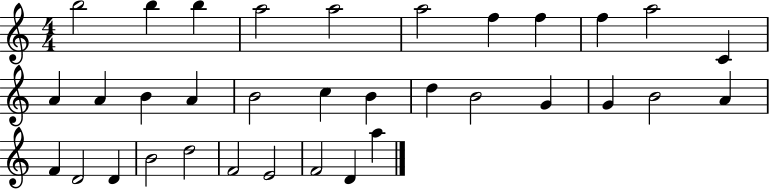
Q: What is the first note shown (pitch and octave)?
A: B5